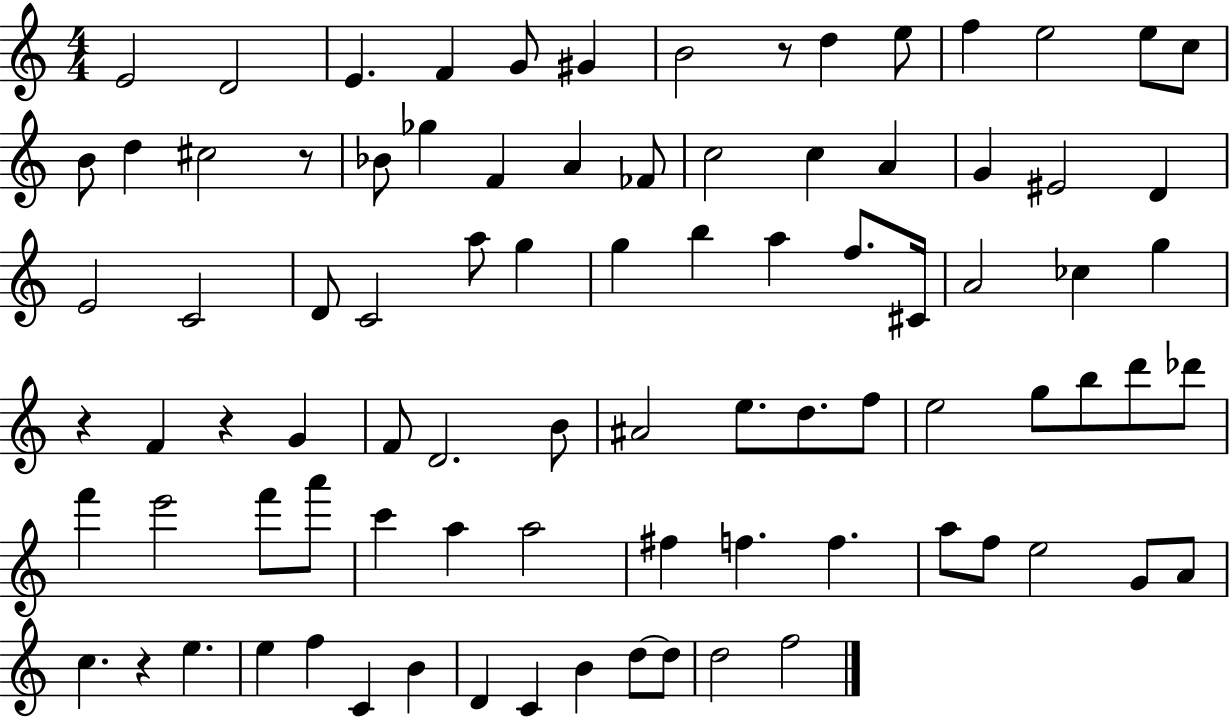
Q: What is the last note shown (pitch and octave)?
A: F5